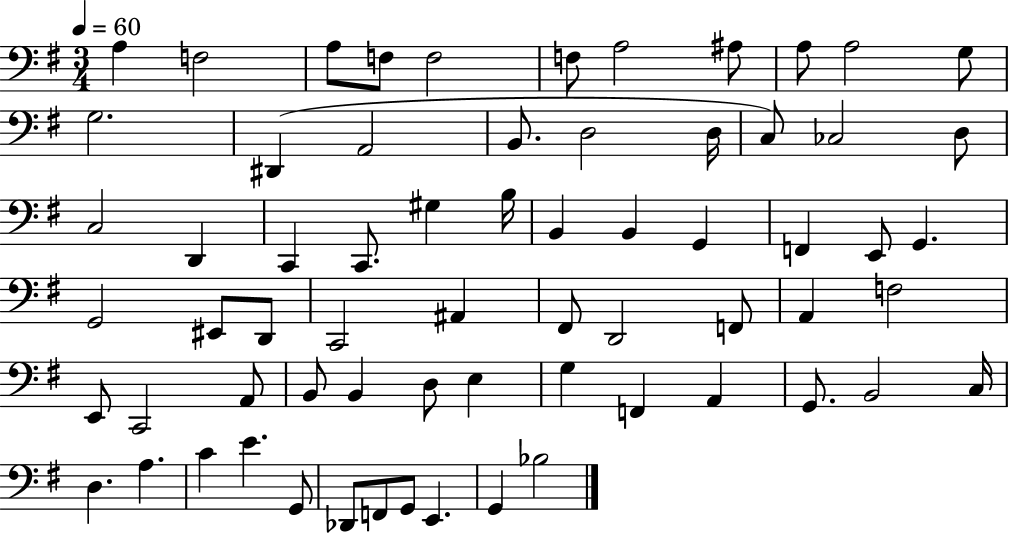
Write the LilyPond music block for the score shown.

{
  \clef bass
  \numericTimeSignature
  \time 3/4
  \key g \major
  \tempo 4 = 60
  a4 f2 | a8 f8 f2 | f8 a2 ais8 | a8 a2 g8 | \break g2. | dis,4( a,2 | b,8. d2 d16 | c8) ces2 d8 | \break c2 d,4 | c,4 c,8. gis4 b16 | b,4 b,4 g,4 | f,4 e,8 g,4. | \break g,2 eis,8 d,8 | c,2 ais,4 | fis,8 d,2 f,8 | a,4 f2 | \break e,8 c,2 a,8 | b,8 b,4 d8 e4 | g4 f,4 a,4 | g,8. b,2 c16 | \break d4. a4. | c'4 e'4. g,8 | des,8 f,8 g,8 e,4. | g,4 bes2 | \break \bar "|."
}